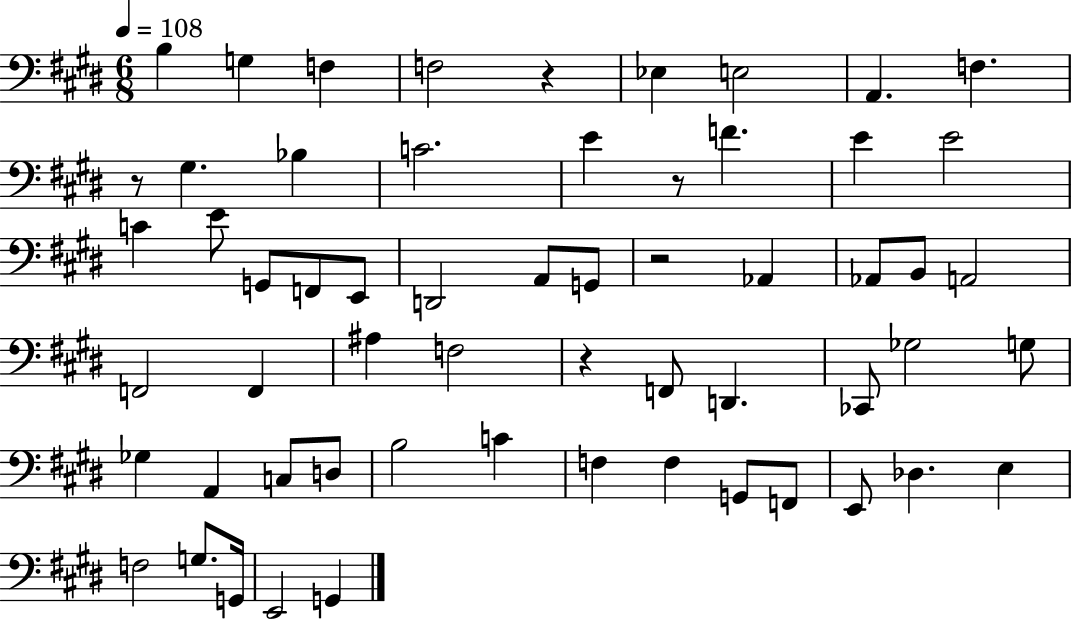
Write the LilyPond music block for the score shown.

{
  \clef bass
  \numericTimeSignature
  \time 6/8
  \key e \major
  \tempo 4 = 108
  b4 g4 f4 | f2 r4 | ees4 e2 | a,4. f4. | \break r8 gis4. bes4 | c'2. | e'4 r8 f'4. | e'4 e'2 | \break c'4 e'8 g,8 f,8 e,8 | d,2 a,8 g,8 | r2 aes,4 | aes,8 b,8 a,2 | \break f,2 f,4 | ais4 f2 | r4 f,8 d,4. | ces,8 ges2 g8 | \break ges4 a,4 c8 d8 | b2 c'4 | f4 f4 g,8 f,8 | e,8 des4. e4 | \break f2 g8. g,16 | e,2 g,4 | \bar "|."
}